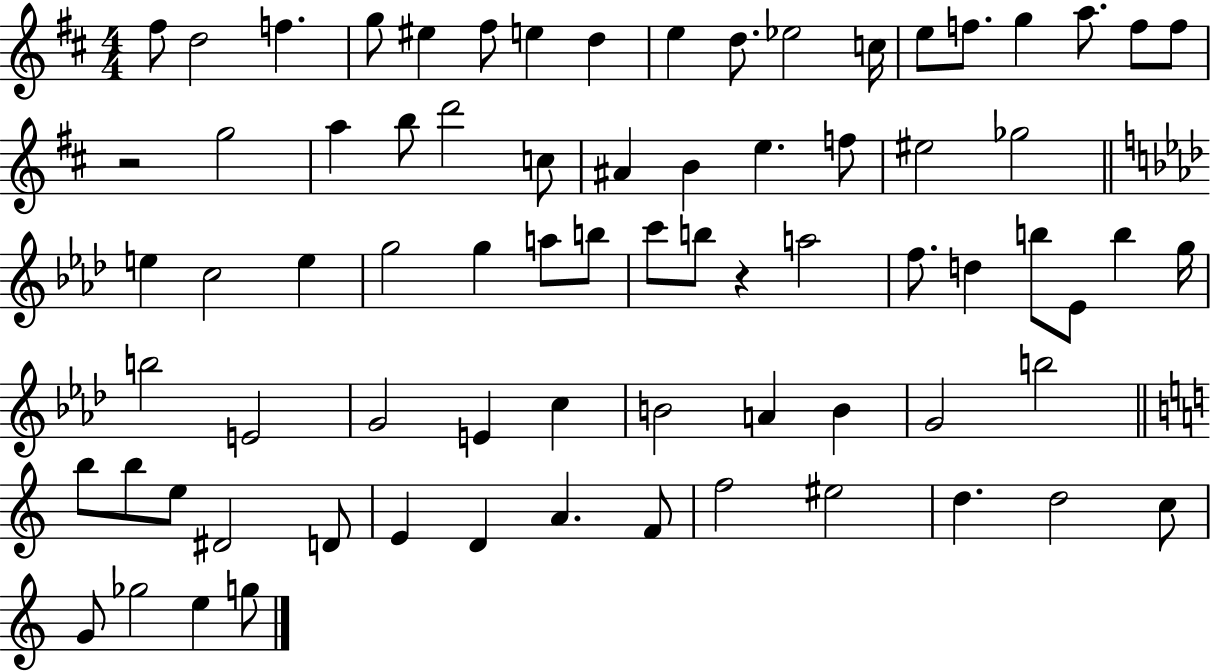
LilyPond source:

{
  \clef treble
  \numericTimeSignature
  \time 4/4
  \key d \major
  fis''8 d''2 f''4. | g''8 eis''4 fis''8 e''4 d''4 | e''4 d''8. ees''2 c''16 | e''8 f''8. g''4 a''8. f''8 f''8 | \break r2 g''2 | a''4 b''8 d'''2 c''8 | ais'4 b'4 e''4. f''8 | eis''2 ges''2 | \break \bar "||" \break \key aes \major e''4 c''2 e''4 | g''2 g''4 a''8 b''8 | c'''8 b''8 r4 a''2 | f''8. d''4 b''8 ees'8 b''4 g''16 | \break b''2 e'2 | g'2 e'4 c''4 | b'2 a'4 b'4 | g'2 b''2 | \break \bar "||" \break \key c \major b''8 b''8 e''8 dis'2 d'8 | e'4 d'4 a'4. f'8 | f''2 eis''2 | d''4. d''2 c''8 | \break g'8 ges''2 e''4 g''8 | \bar "|."
}